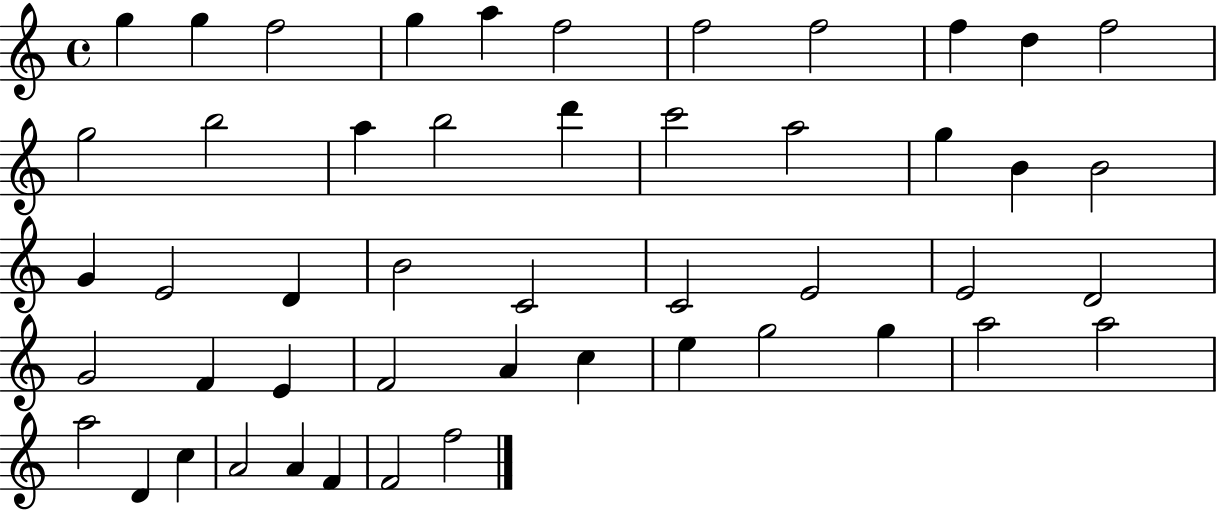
X:1
T:
M:C
L:1/8
K:C
g2 g2 f4 | g2 a2 f4 | f4 f4 | f2 d2 f4 |
g4 b4 | a2 b4 d'2 | c'4 a4 | g2 B2 B4 |
G2 E4 D2 | B4 C4 | C4 E4 | E4 D4 |
G4 F2 E2 | F4 A2 c2 | e2 g4 g2 | a4 a4 |
a4 D2 c2 | A4 A2 F2 | F4 f4 |]